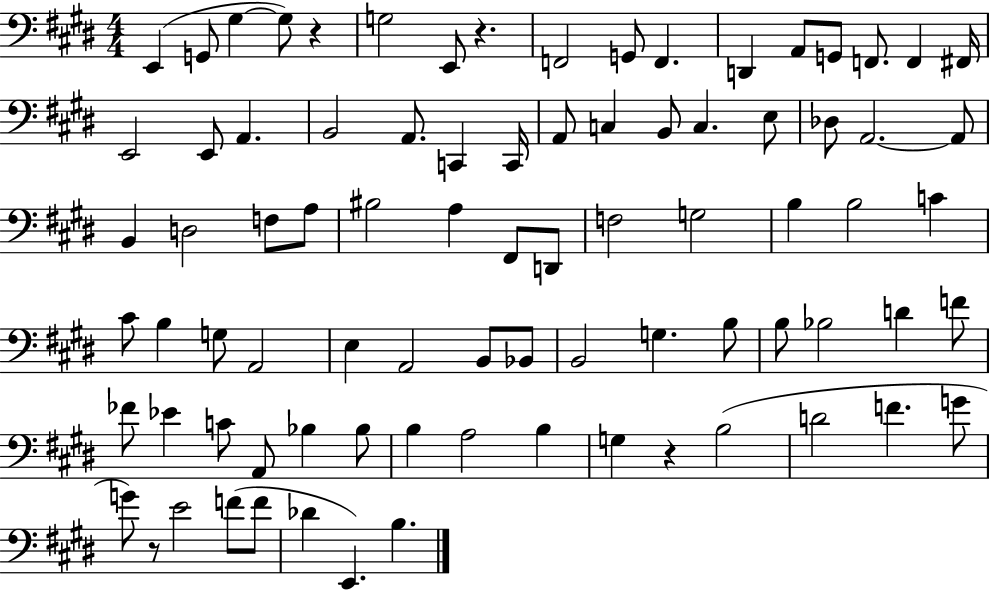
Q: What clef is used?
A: bass